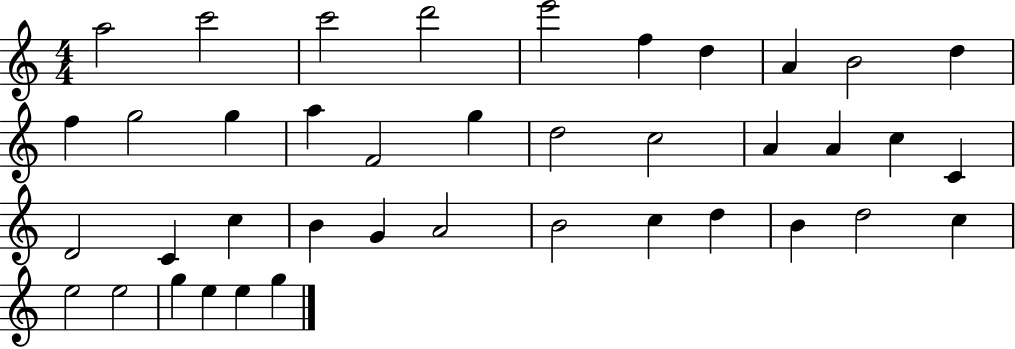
A5/h C6/h C6/h D6/h E6/h F5/q D5/q A4/q B4/h D5/q F5/q G5/h G5/q A5/q F4/h G5/q D5/h C5/h A4/q A4/q C5/q C4/q D4/h C4/q C5/q B4/q G4/q A4/h B4/h C5/q D5/q B4/q D5/h C5/q E5/h E5/h G5/q E5/q E5/q G5/q